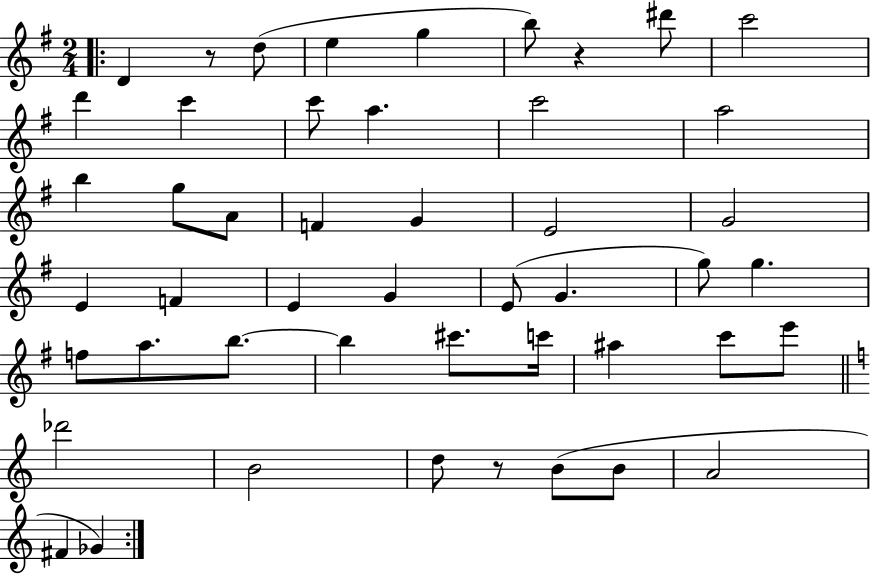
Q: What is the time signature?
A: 2/4